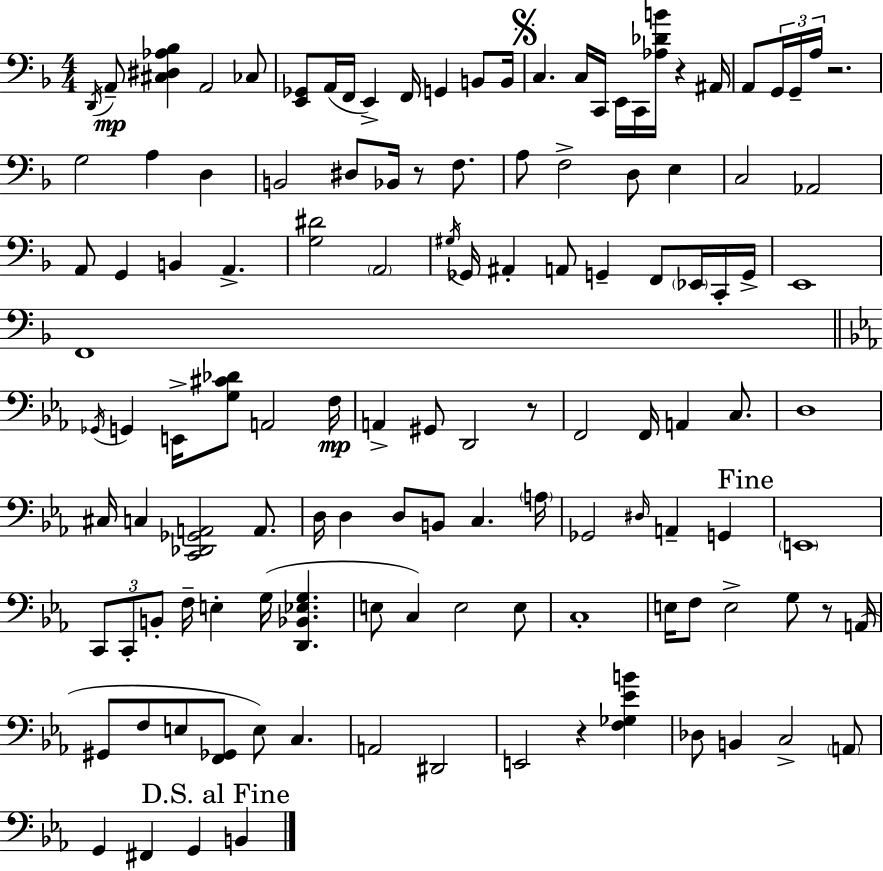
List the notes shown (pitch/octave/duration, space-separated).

{D2/s} A2/e [C#3,D#3,Ab3,Bb3]/q A2/h Cb3/e [E2,Gb2]/e A2/s F2/s E2/q F2/s G2/q B2/e B2/s C3/q. C3/s C2/s E2/s C2/s [Ab3,Db4,B4]/s R/q A#2/s A2/e 3(G2/s G2/s A3/s) R/h. G3/h A3/q D3/q B2/h D#3/e Bb2/s R/e F3/e. A3/e F3/h D3/e E3/q C3/h Ab2/h A2/e G2/q B2/q A2/q. [G3,D#4]/h A2/h {G#3/s} Gb2/s A#2/q A2/e G2/q F2/e Eb2/s C2/s G2/s E2/w F2/w {Gb2/s} G2/q E2/s [G3,C#4,Db4]/e A2/h F3/s A2/q G#2/e D2/h R/e F2/h F2/s A2/q C3/e. D3/w C#3/s C3/q [C2,Db2,Gb2,A2]/h A2/e. D3/s D3/q D3/e B2/e C3/q. A3/s Gb2/h {D#3/s} A2/q G2/q E2/w 3(C2/e C2/e B2/e) F3/s E3/q G3/s [D2,Bb2,Eb3,G3]/q. E3/e C3/q E3/h E3/e C3/w E3/s F3/e E3/h G3/e R/e A2/s G#2/e F3/e E3/e [F2,Gb2]/e E3/e C3/q. A2/h D#2/h E2/h R/q [F3,Gb3,Eb4,B4]/q Db3/e B2/q C3/h A2/e G2/q F#2/q G2/q B2/q